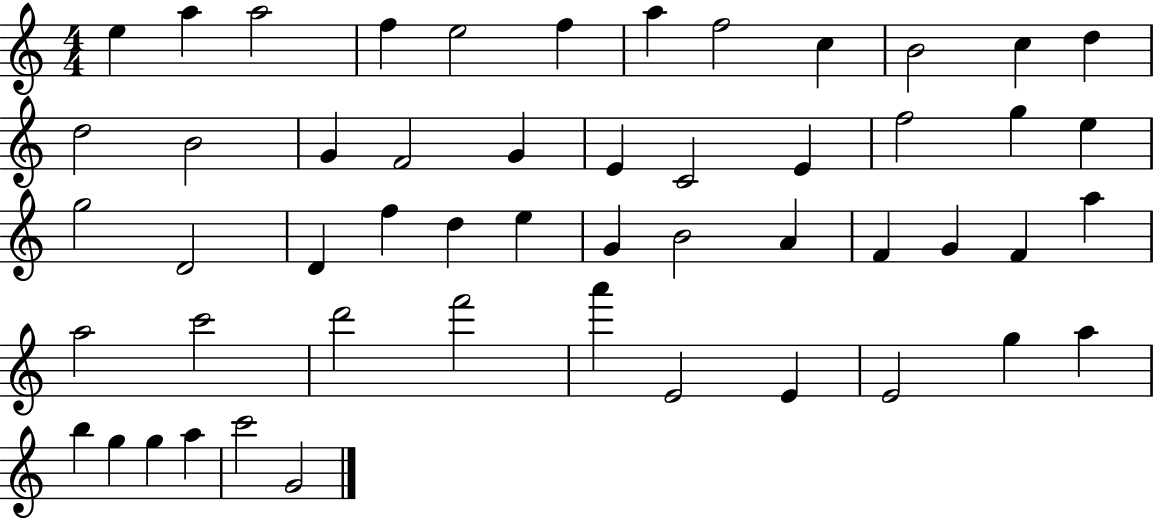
E5/q A5/q A5/h F5/q E5/h F5/q A5/q F5/h C5/q B4/h C5/q D5/q D5/h B4/h G4/q F4/h G4/q E4/q C4/h E4/q F5/h G5/q E5/q G5/h D4/h D4/q F5/q D5/q E5/q G4/q B4/h A4/q F4/q G4/q F4/q A5/q A5/h C6/h D6/h F6/h A6/q E4/h E4/q E4/h G5/q A5/q B5/q G5/q G5/q A5/q C6/h G4/h